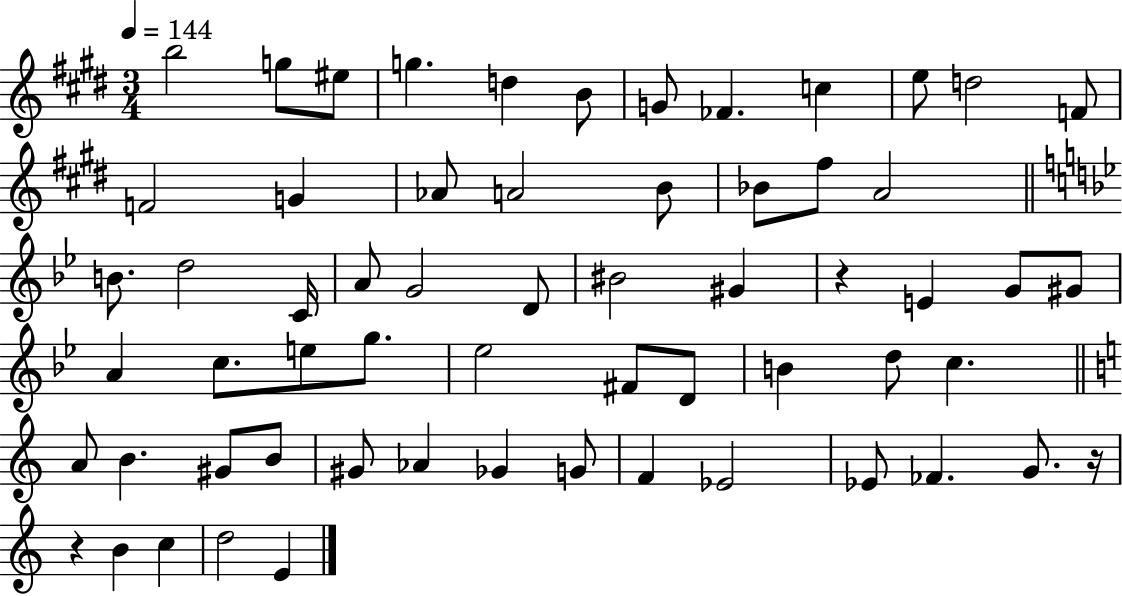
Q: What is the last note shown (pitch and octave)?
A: E4